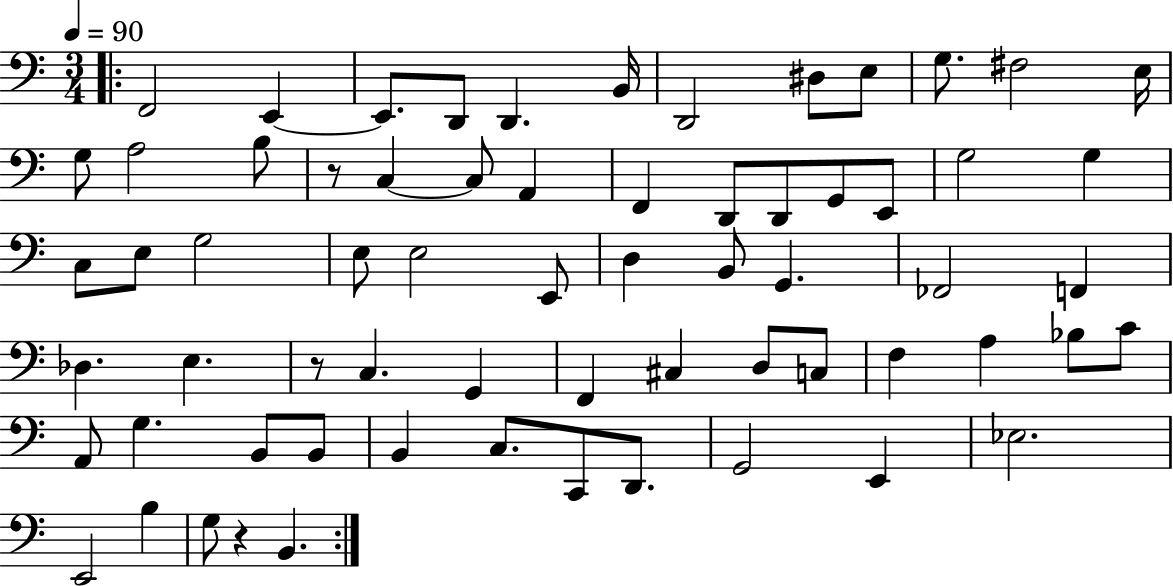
{
  \clef bass
  \numericTimeSignature
  \time 3/4
  \key c \major
  \tempo 4 = 90
  \repeat volta 2 { \bar ".|:" f,2 e,4~ | e,8. d,8 d,4. b,16 | d,2 dis8 e8 | g8. fis2 e16 | \break g8 a2 b8 | r8 c4~ c8 a,4 | f,4 d,8 d,8 g,8 e,8 | g2 g4 | \break c8 e8 g2 | e8 e2 e,8 | d4 b,8 g,4. | fes,2 f,4 | \break des4. e4. | r8 c4. g,4 | f,4 cis4 d8 c8 | f4 a4 bes8 c'8 | \break a,8 g4. b,8 b,8 | b,4 c8. c,8 d,8. | g,2 e,4 | ees2. | \break e,2 b4 | g8 r4 b,4. | }
}